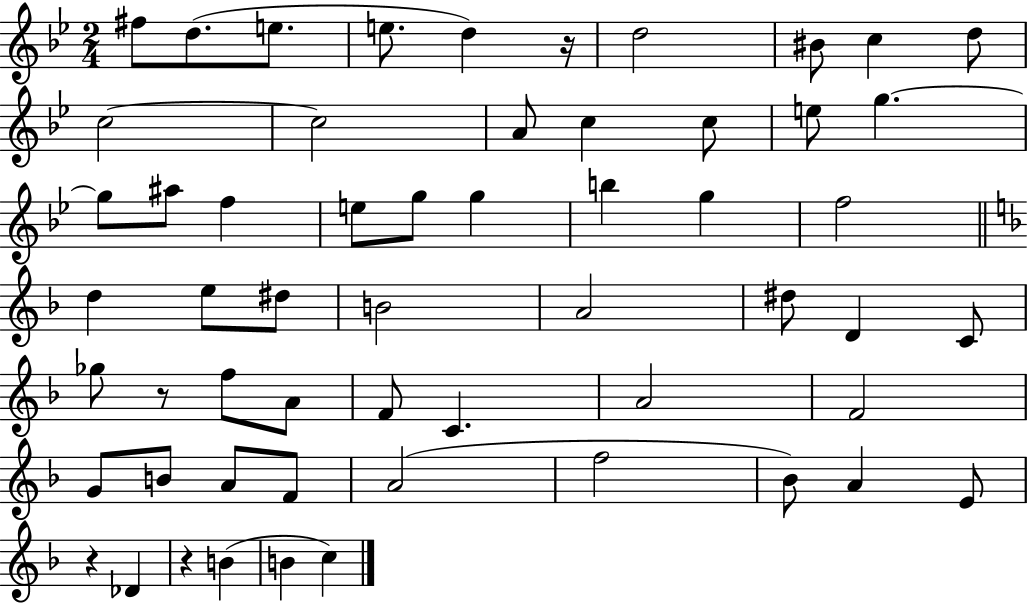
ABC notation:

X:1
T:
M:2/4
L:1/8
K:Bb
^f (d3/2 =e3/2 | =e3/2 d2) z/2 | d4 | ^B c2 d |
c4- | c4 | A c2 c | =e g3- |
g ^a f2 | =e g g2 | =b2 g2 | f4 ||
K:F
d2 e ^d | =B4 | A4 | ^d =D2 C |
_g z f A | F C3 | A4 | F4 |
G =B A F | (A4 | f4 | B) A2 E |
z2 _D2 | z2 (=B2 | =B2 c2) |]